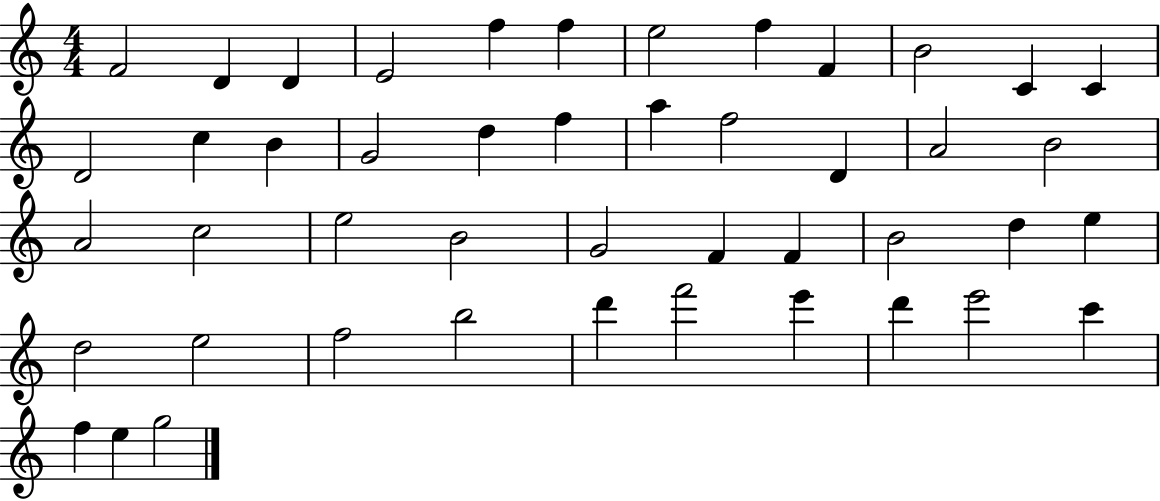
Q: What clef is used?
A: treble